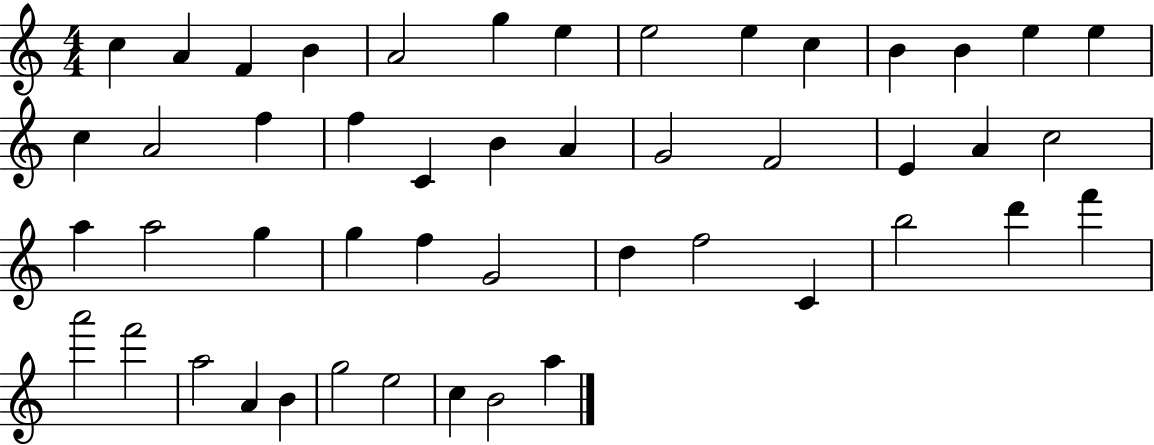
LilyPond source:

{
  \clef treble
  \numericTimeSignature
  \time 4/4
  \key c \major
  c''4 a'4 f'4 b'4 | a'2 g''4 e''4 | e''2 e''4 c''4 | b'4 b'4 e''4 e''4 | \break c''4 a'2 f''4 | f''4 c'4 b'4 a'4 | g'2 f'2 | e'4 a'4 c''2 | \break a''4 a''2 g''4 | g''4 f''4 g'2 | d''4 f''2 c'4 | b''2 d'''4 f'''4 | \break a'''2 f'''2 | a''2 a'4 b'4 | g''2 e''2 | c''4 b'2 a''4 | \break \bar "|."
}